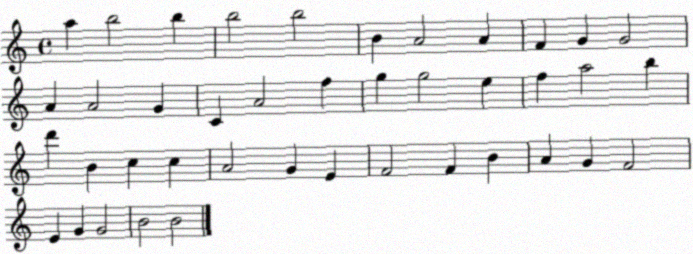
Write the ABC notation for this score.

X:1
T:
M:C
L:1/8
K:C
a2 b4 b2 | b4 b4 | B2 A4 A2 | F2 G2 G4 |
A2 A4 G2 | C2 A4 f2 | g2 g4 e2 | f2 a4 b2 |
d'2 B2 c2 c2 | A4 G2 E2 | F4 F2 B2 | A2 G2 F4 |
E2 G2 G4 | B4 B4 |]